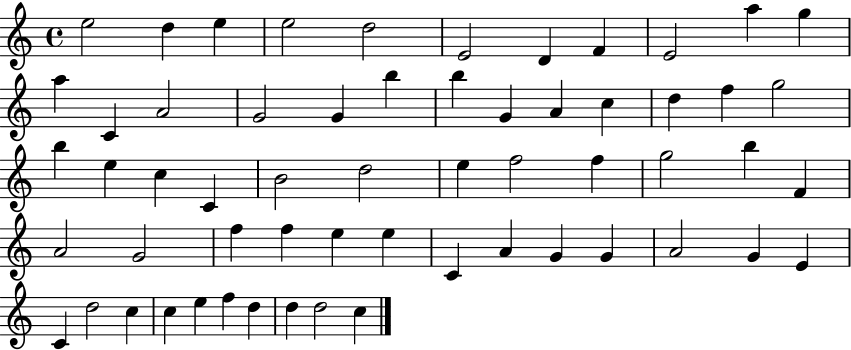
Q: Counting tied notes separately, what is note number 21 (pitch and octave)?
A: C5